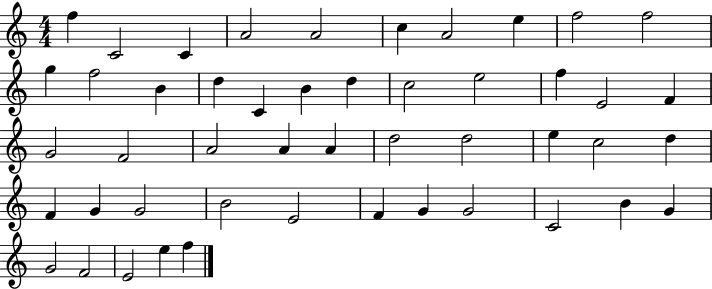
F5/q C4/h C4/q A4/h A4/h C5/q A4/h E5/q F5/h F5/h G5/q F5/h B4/q D5/q C4/q B4/q D5/q C5/h E5/h F5/q E4/h F4/q G4/h F4/h A4/h A4/q A4/q D5/h D5/h E5/q C5/h D5/q F4/q G4/q G4/h B4/h E4/h F4/q G4/q G4/h C4/h B4/q G4/q G4/h F4/h E4/h E5/q F5/q